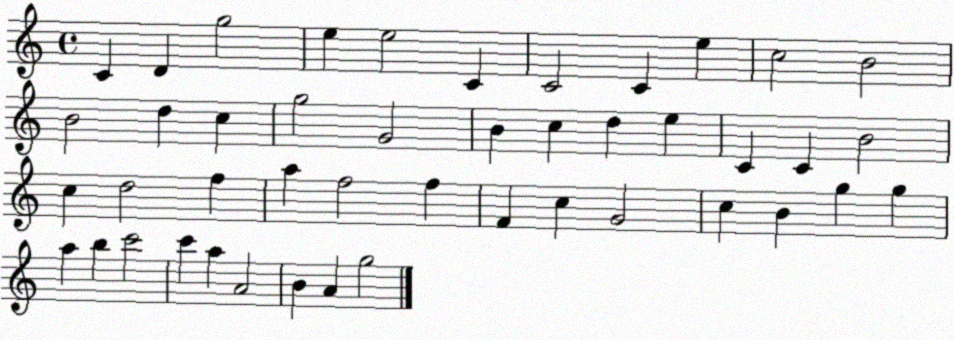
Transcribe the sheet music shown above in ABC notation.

X:1
T:
M:C
L:1/8
K:C
C2 D2 g4 | e2 e4 C2 | C4 C2 e2 | c4 B4 |
B4 d2 c2 | g4 G4 | B2 c2 d2 e2 | C2 C2 B4 |
c2 d4 f2 | a2 f4 f2 | F2 c2 G4 | c2 B2 g2 g2 |
a2 b2 c'4 | c'2 a2 A4 | B2 A2 g4 |]